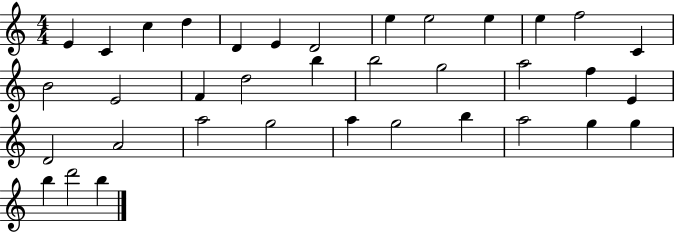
E4/q C4/q C5/q D5/q D4/q E4/q D4/h E5/q E5/h E5/q E5/q F5/h C4/q B4/h E4/h F4/q D5/h B5/q B5/h G5/h A5/h F5/q E4/q D4/h A4/h A5/h G5/h A5/q G5/h B5/q A5/h G5/q G5/q B5/q D6/h B5/q